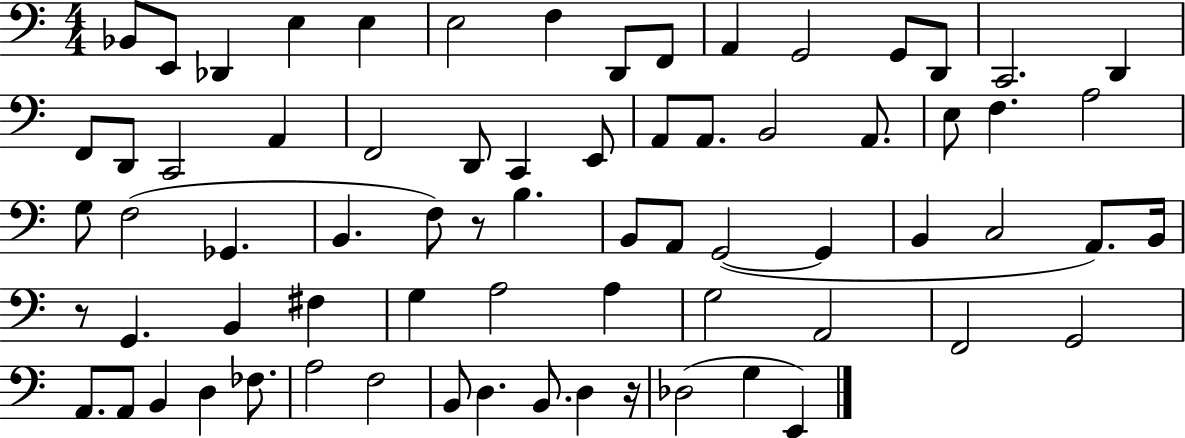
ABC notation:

X:1
T:
M:4/4
L:1/8
K:C clef=bass
_B,, E,, _D,,2 E,2 E,2 | E,4 F,2 D,, F,, | A,,2 G,,4 G,, D,, | C,,6 D,,2 |
F,, D,, C,,4 A,,2 | F,,4 D,, C,,2 E,, | A,, A,,3/2 B,,4 A,,3/2 | E, F,3 A,4 |
G, (F,4 _G,,3 | B,,3 F,) z B,3 | B,, A,, (G,,4- G,,2 | B,,2 C,4 A,,3/2) B,,/2 |
z G,,3 B,,2 ^F,2 | G,2 A,4 A,2 | G,4 A,,4 | F,,4 G,,4 |
A,,3/2 A,, B,,2 D,2 _F,3/2 | A,4 F,4 | B,, D,3 B,,3/2 D,2 z/2 | (_D,4 G,2 E,,2) |]